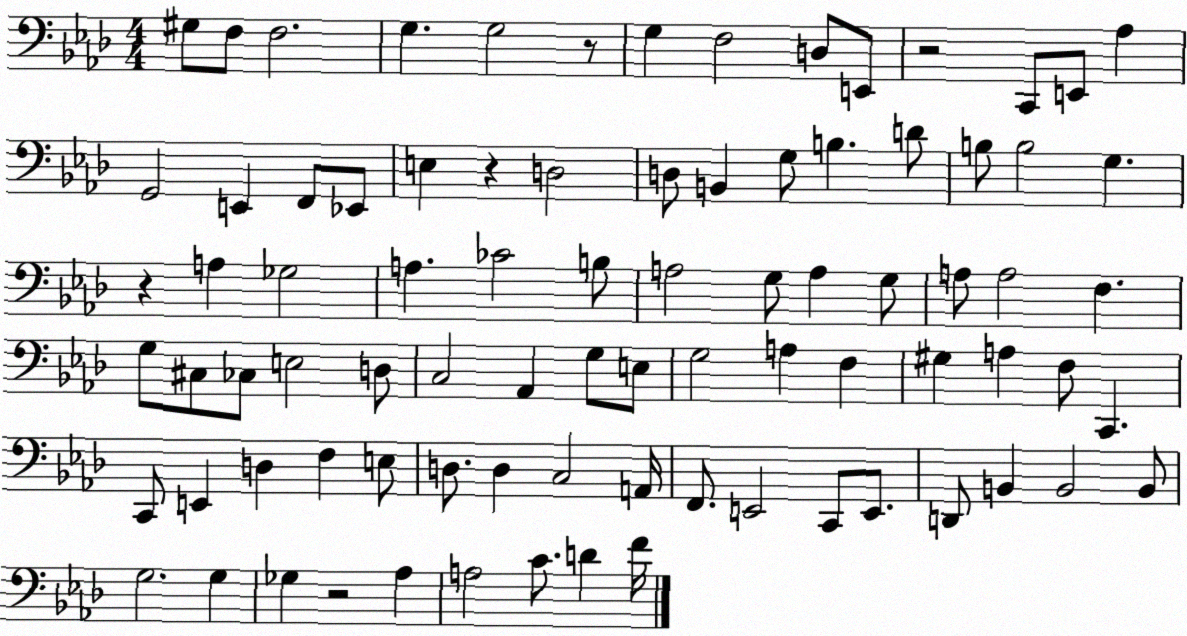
X:1
T:
M:4/4
L:1/8
K:Ab clef=bass
^G, F, F,6 | G,3 G,4 z | G,2 F,4 =D, =E,, | z4 C,, =E,, A,2 |
G,,4 =E,,2 F,, _E,, | =E,2 z2 =D,4 | =D, =B,,2 G, =B,3 =D | =B, =B,4 G,3 |
z2 =A,2 _G,4 | =A,3 _C4 =B, | =A,4 G, =A,2 G, | =A, =A,4 F,3 |
G, ^C, _C, =E,4 =D, | C,4 A,,2 G, =E, | G,4 =A,2 F,2 | ^G,2 =A,2 F, C,,3 |
C,, =E,,2 =D,2 F,2 =E, | =D,3/2 =D,2 C,4 =A,,/2 | F,,3/2 =E,,4 C,, =E,,3/2 | =D,, =B,,2 =B,,4 =B,, |
G,6 G,2 | _G,2 z4 A,2 | =A,4 C3/2 =D2 F/2 |]